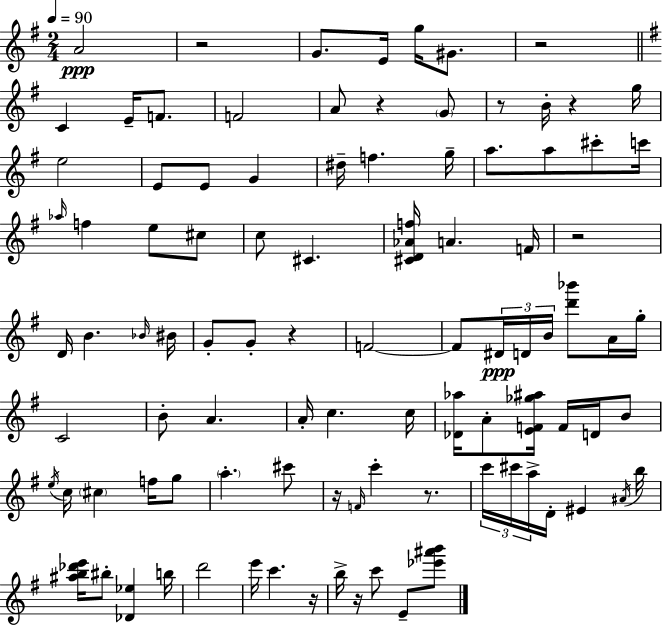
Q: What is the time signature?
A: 2/4